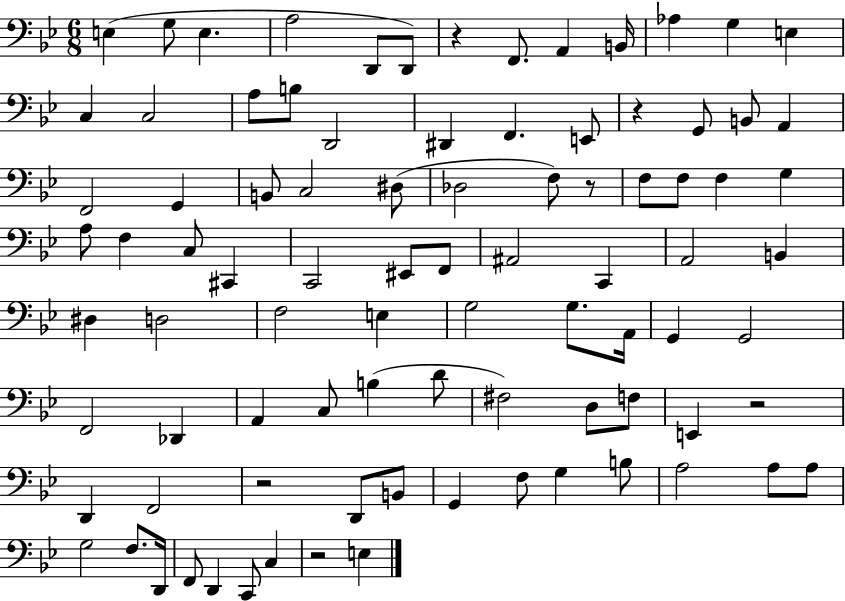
E3/q G3/e E3/q. A3/h D2/e D2/e R/q F2/e. A2/q B2/s Ab3/q G3/q E3/q C3/q C3/h A3/e B3/e D2/h D#2/q F2/q. E2/e R/q G2/e B2/e A2/q F2/h G2/q B2/e C3/h D#3/e Db3/h F3/e R/e F3/e F3/e F3/q G3/q A3/e F3/q C3/e C#2/q C2/h E#2/e F2/e A#2/h C2/q A2/h B2/q D#3/q D3/h F3/h E3/q G3/h G3/e. A2/s G2/q G2/h F2/h Db2/q A2/q C3/e B3/q D4/e F#3/h D3/e F3/e E2/q R/h D2/q F2/h R/h D2/e B2/e G2/q F3/e G3/q B3/e A3/h A3/e A3/e G3/h F3/e. D2/s F2/e D2/q C2/e C3/q R/h E3/q